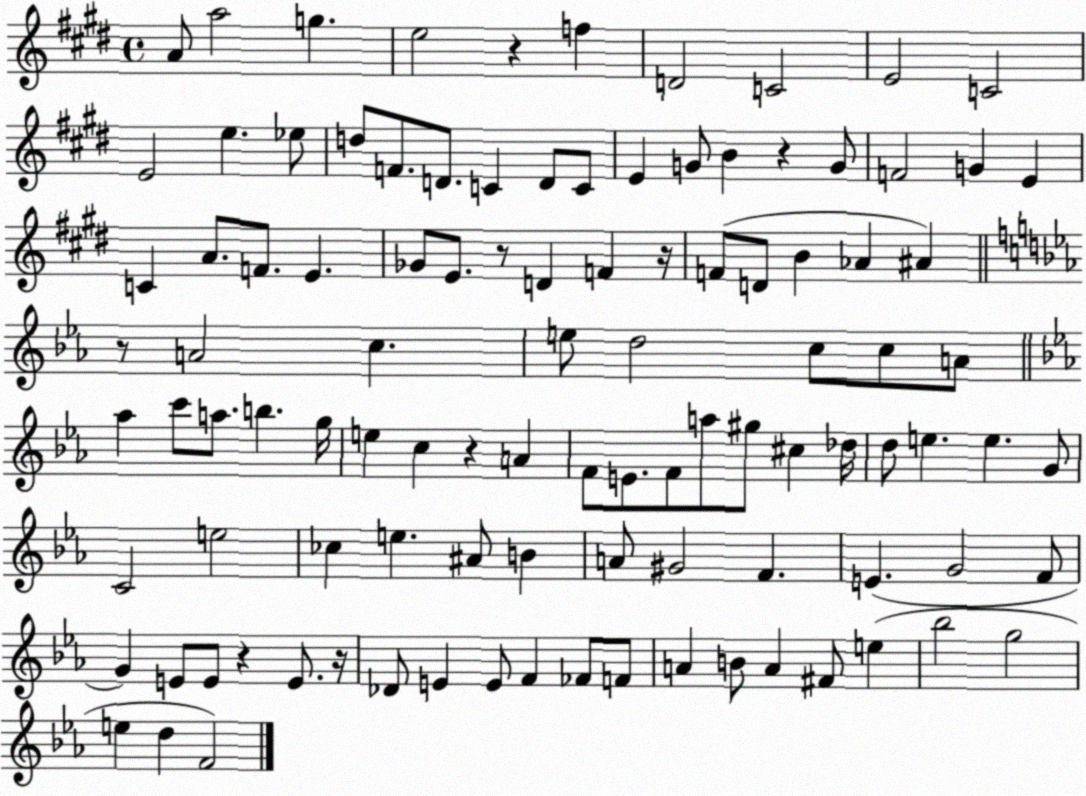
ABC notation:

X:1
T:
M:C
L:1/8
K:E
A a4 =g3 | e4 z2 =f2 | =D4 =C4 | E4 =C4 |
E4 e3 _e | =d =F3/2 =D3/2 =C2 =D =C | E2 =G B2 z2 =G | =F4 =G2 E2 |
=C2 A3/2 =F3/2 E3 | _G E3/2 z =D2 =F2 z/2 | (=F =D B2 _A2 ^A2) ||
K:Eb
z =A4 c3 | =e d4 c c =A ||
K:Cm
a2 c' =a3/2 =b3 g/2 | =e2 c2 z2 =A2 | F =E3/2 F =a ^g ^c2 _d/2 | d =e3 =e3 G |
C4 =e4 | _c2 =e3 ^A =B2 | =A ^G4 F3 | (=E3 G4 F |
G2) =E =E z2 =E3/2 z/2 | _D =E2 =E F2 _F =F | =A2 =B =A2 ^F (=e2 | b4 g4 |
=e2 d2 F4) |]